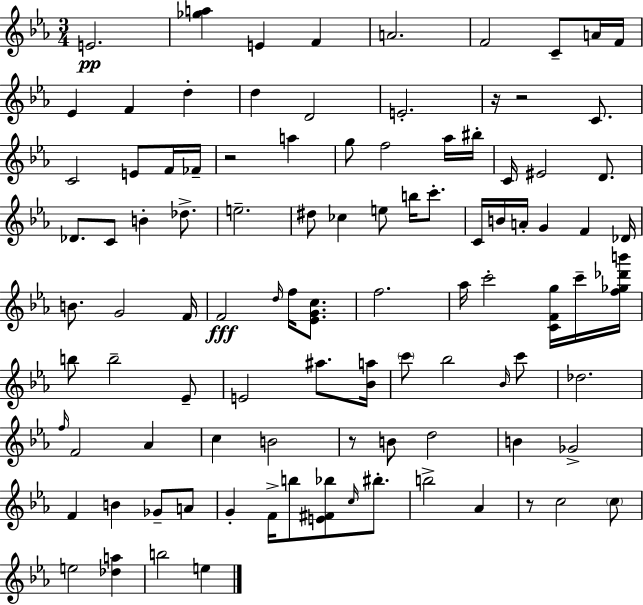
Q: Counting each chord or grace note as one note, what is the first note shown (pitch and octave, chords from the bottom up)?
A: E4